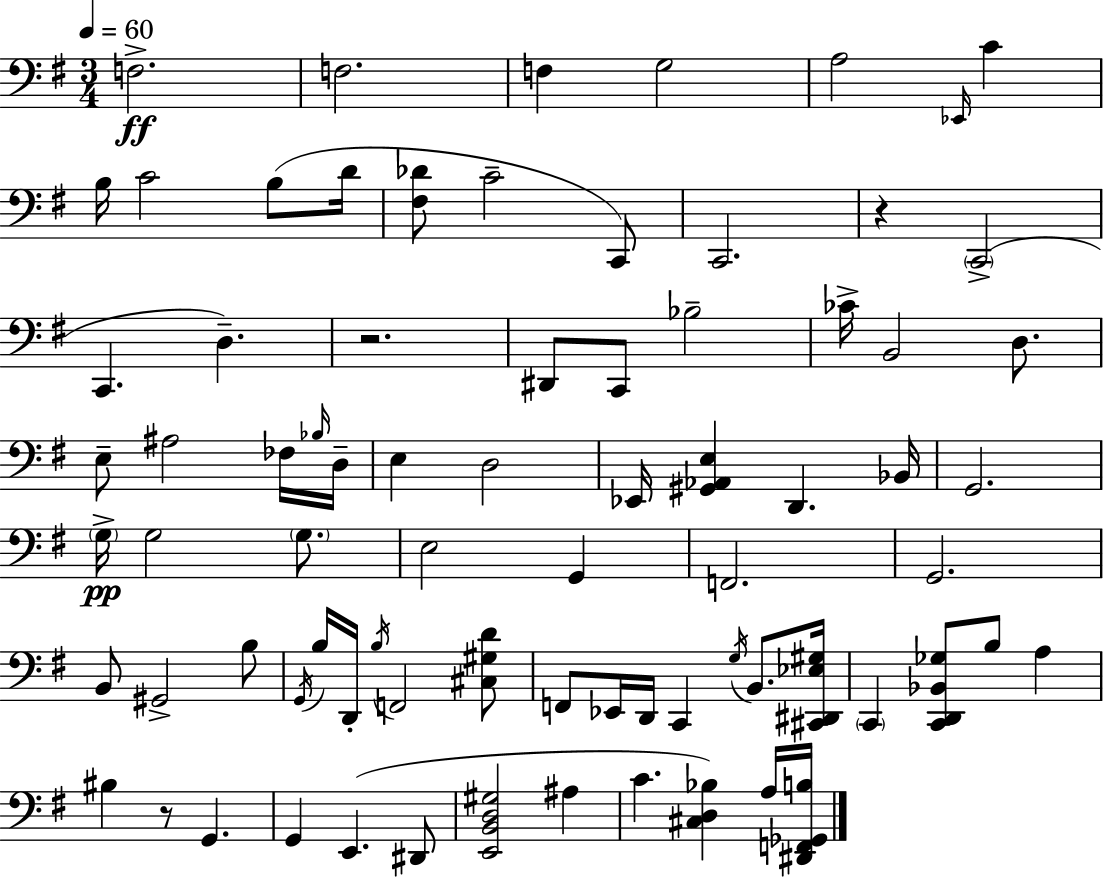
F3/h. F3/h. F3/q G3/h A3/h {Eb2/s} C4/q B3/s C4/h B3/e D4/s [F#3,Db4]/e C4/h C2/e C2/h. R/q C2/h C2/q. D3/q. R/h. D#2/e C2/e Bb3/h Cb4/s B2/h D3/e. E3/e A#3/h Fb3/s {Bb3/s} D3/s E3/q D3/h Eb2/s [G#2,Ab2,E3]/q D2/q. Bb2/s G2/h. G3/s G3/h G3/e. E3/h G2/q F2/h. G2/h. B2/e G#2/h B3/e {G2/s} B3/s D2/s {B3/s} F2/h [C#3,G#3,D4]/e F2/e Eb2/s D2/s C2/q {G3/s} B2/e. [C#2,D#2,Eb3,G#3]/s C2/q [C2,D2,Bb2,Gb3]/e B3/e A3/q B#3/q R/e G2/q. G2/q E2/q. D#2/e [E2,B2,D3,G#3]/h A#3/q C4/q. [C#3,D3,Bb3]/q A3/s [D#2,F2,Gb2,B3]/s